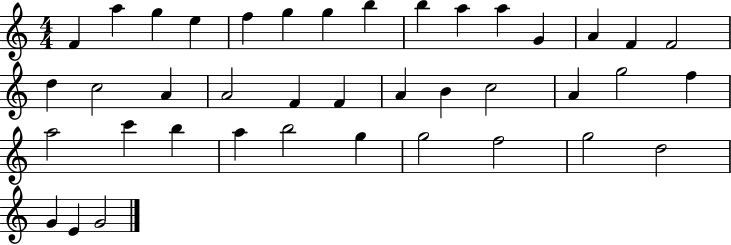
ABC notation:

X:1
T:
M:4/4
L:1/8
K:C
F2 a2 g2 e2 | f2 g2 g2 b2 | b2 a2 a2 G2 | A2 F2 F4 |
d2 c4 A2 | A4 F2 F2 | A2 B2 c4 | A2 g4 f2 |
a4 c'2 b2 | a2 b4 g2 | g4 f4 | g4 d4 |
G2 E2 G4 |]